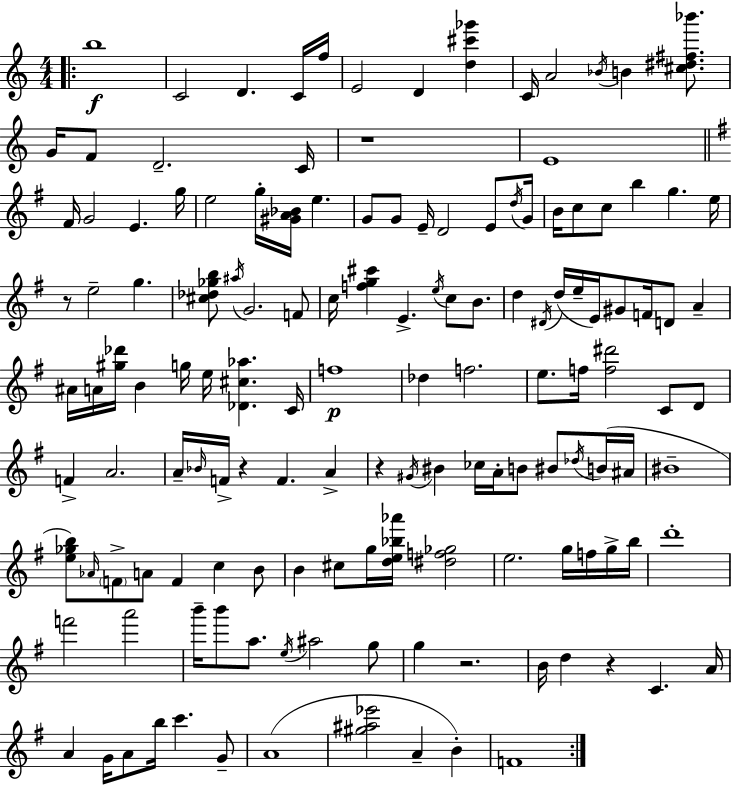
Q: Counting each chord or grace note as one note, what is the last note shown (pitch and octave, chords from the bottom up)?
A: F4